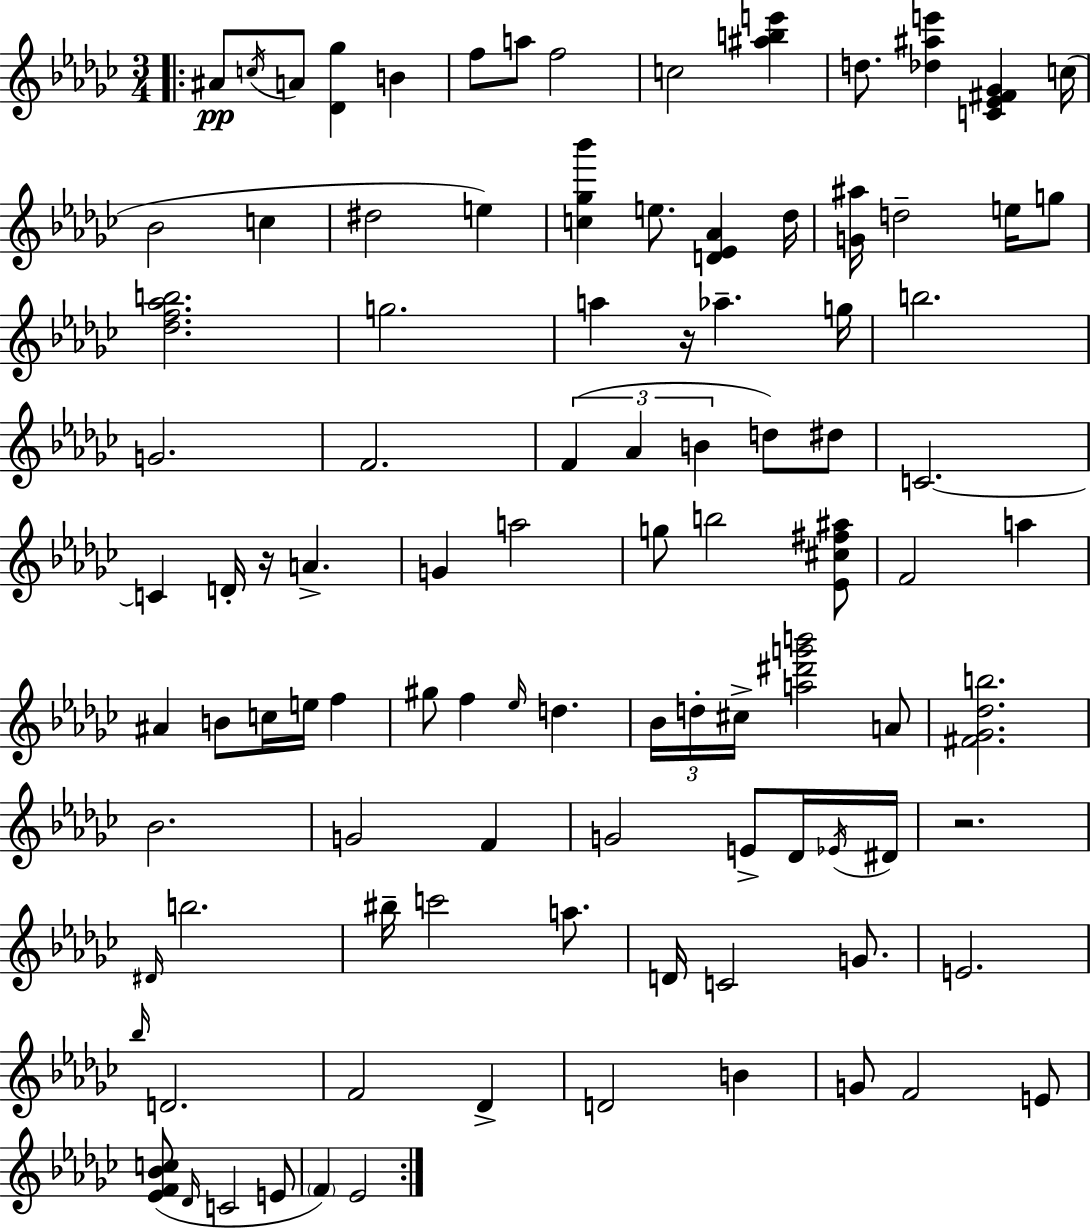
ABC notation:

X:1
T:
M:3/4
L:1/8
K:Ebm
|: !pp!^A {/=c/2} =A [Dg]2 =B2 | f =a f4 | =c4 [^a=b=e']2 | =d3/2 [_d^a=e']2 [=C_E^FG]2 (=c/2 |
B4 =c2 | ^d4 =e2) | [=cgb']2 =e3/2 [=D_EA]2 _d/2 | [=G^a]/2 !tenuto!=d4 =e/2 =g |
[dfa=b]6 | =g6 | =a2 z/2 !tenuto!_a3 =g/2 | =b6 |
=G6 | F6 | (3(F2 A2 =B2 =d) ^d | =C6- |
=C2 .=D/2 z/2 !accent!=A3 | =G2 =a4 | =g =b4 [E^c^f^a] | F4 =a2 |
^A2 =B =c/2 =e/2 f2 | ^g f2 {e/2} =d3 | (3B/2 .=d/2 !accent!^c/2 [=a^d'=g'=b']4 =A | [^FGd=b]6 |
B6 | =G4 F2 | =G4 !accent!=E D/2 {/_E/2} ^D/2 | z6 |
{^D/2} =b6 | !tenuto!^b/2 =c'4 =a3/2 | =D/2 =C4 =G3/2 | =E6 |
{b/2} =D6 | F4 !accent!D2 | =D4 =B2 | =G F4 =E |
([EFB=c] {D/2} =C4 =E | F2) E4 :|